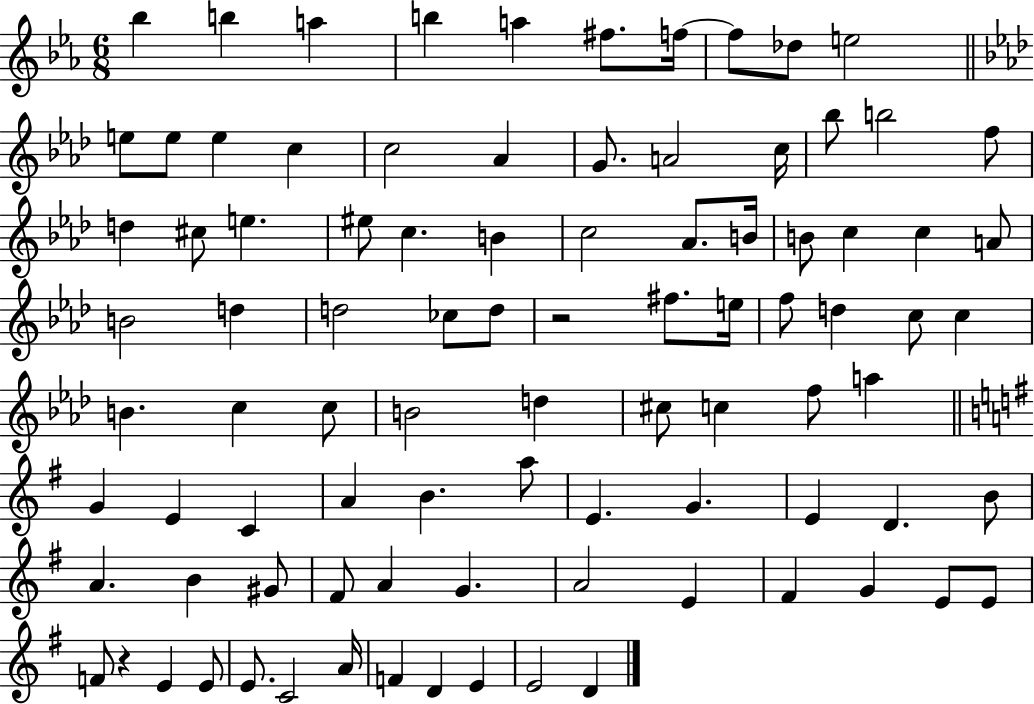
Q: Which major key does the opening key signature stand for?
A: Eb major